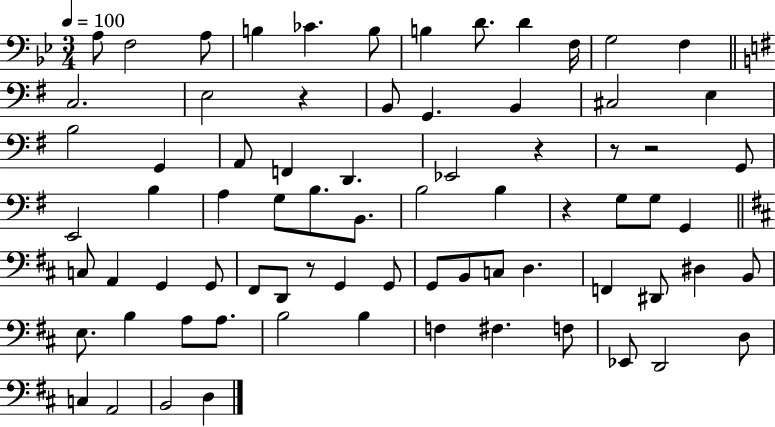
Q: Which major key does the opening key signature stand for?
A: Bb major